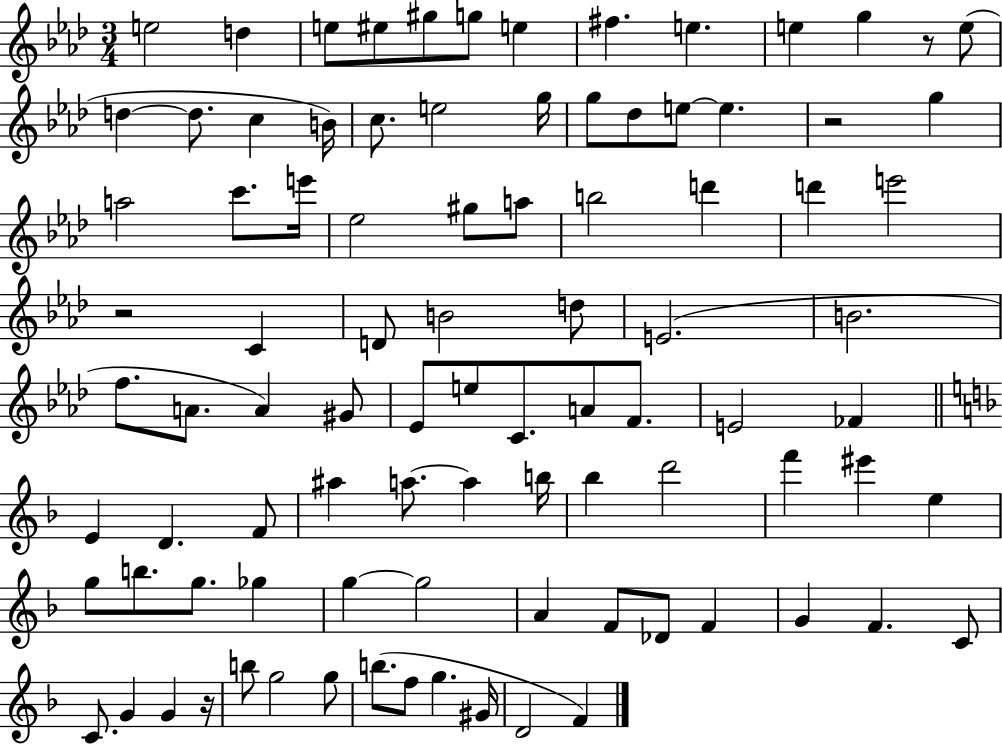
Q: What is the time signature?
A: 3/4